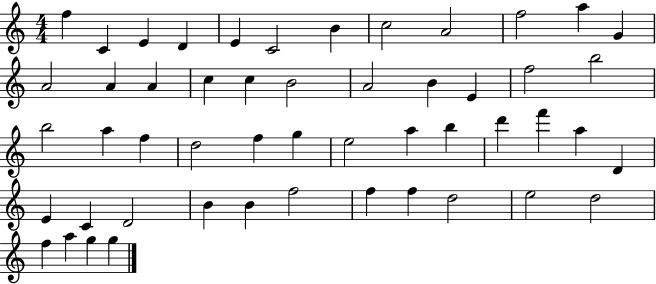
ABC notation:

X:1
T:
M:4/4
L:1/8
K:C
f2 C2 E2 D2 | E2 C4 B2 | c4 A4 | f4 a2 G2 |
A4 A2 A2 | c2 c2 B4 | A4 B2 E2 | f4 b4 |
b4 a2 f2 | d4 f2 g2 | e4 a2 b2 | d'2 f'2 a2 D2 |
E2 C2 D4 | B2 B2 f4 | f2 f2 d4 | e4 d4 |
f2 a2 g2 g2 |]